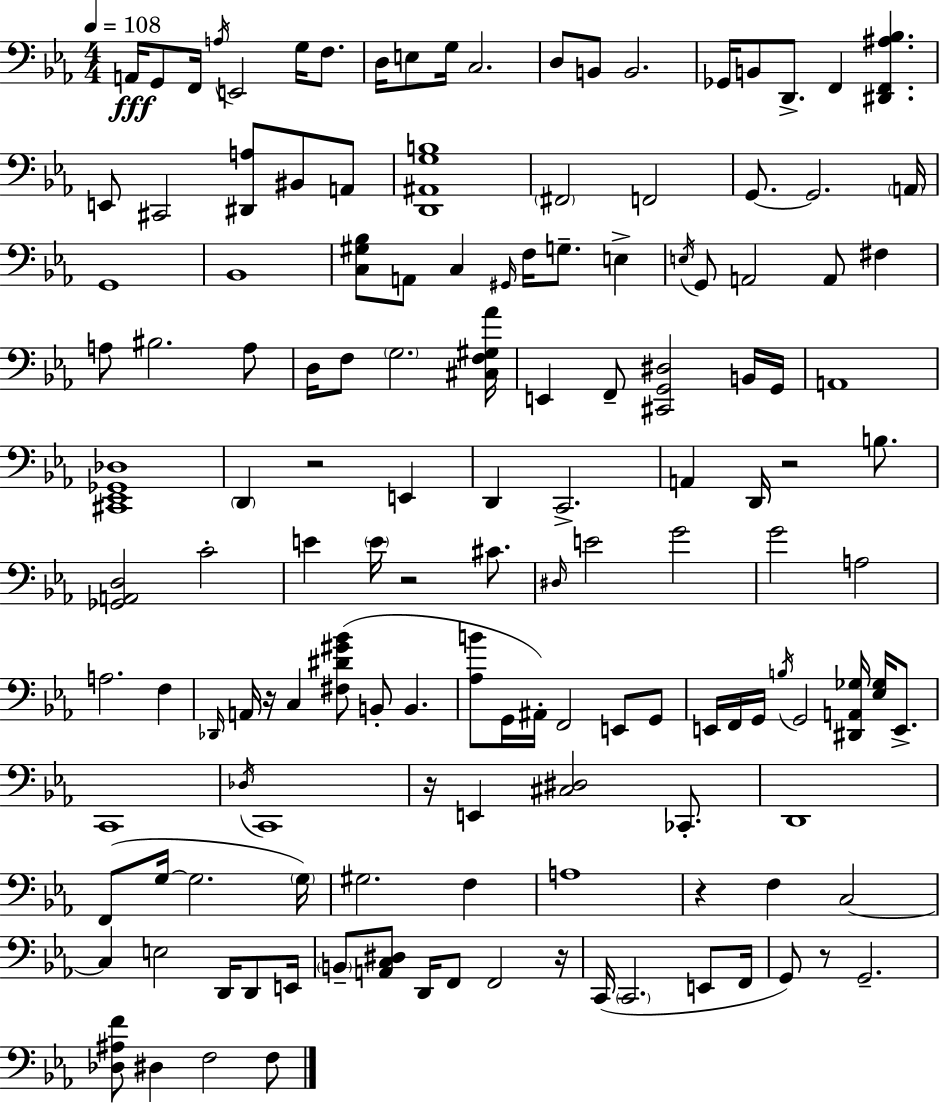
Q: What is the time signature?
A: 4/4